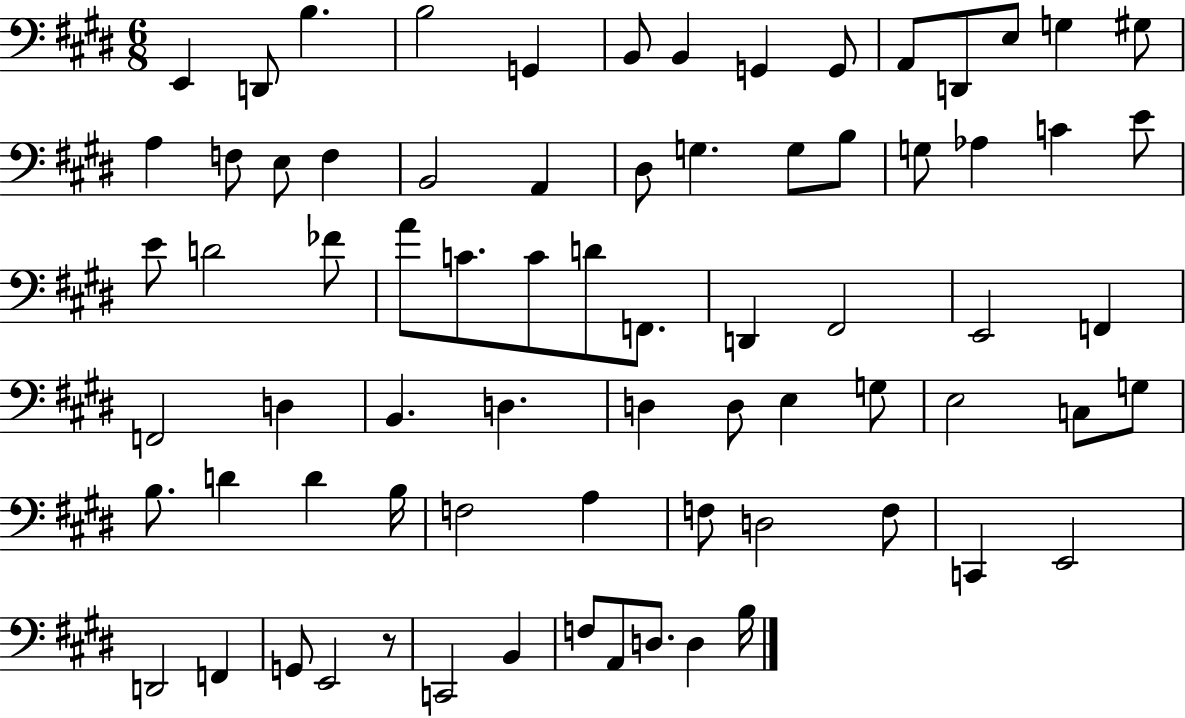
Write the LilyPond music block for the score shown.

{
  \clef bass
  \numericTimeSignature
  \time 6/8
  \key e \major
  e,4 d,8 b4. | b2 g,4 | b,8 b,4 g,4 g,8 | a,8 d,8 e8 g4 gis8 | \break a4 f8 e8 f4 | b,2 a,4 | dis8 g4. g8 b8 | g8 aes4 c'4 e'8 | \break e'8 d'2 fes'8 | a'8 c'8. c'8 d'8 f,8. | d,4 fis,2 | e,2 f,4 | \break f,2 d4 | b,4. d4. | d4 d8 e4 g8 | e2 c8 g8 | \break b8. d'4 d'4 b16 | f2 a4 | f8 d2 f8 | c,4 e,2 | \break d,2 f,4 | g,8 e,2 r8 | c,2 b,4 | f8 a,8 d8. d4 b16 | \break \bar "|."
}